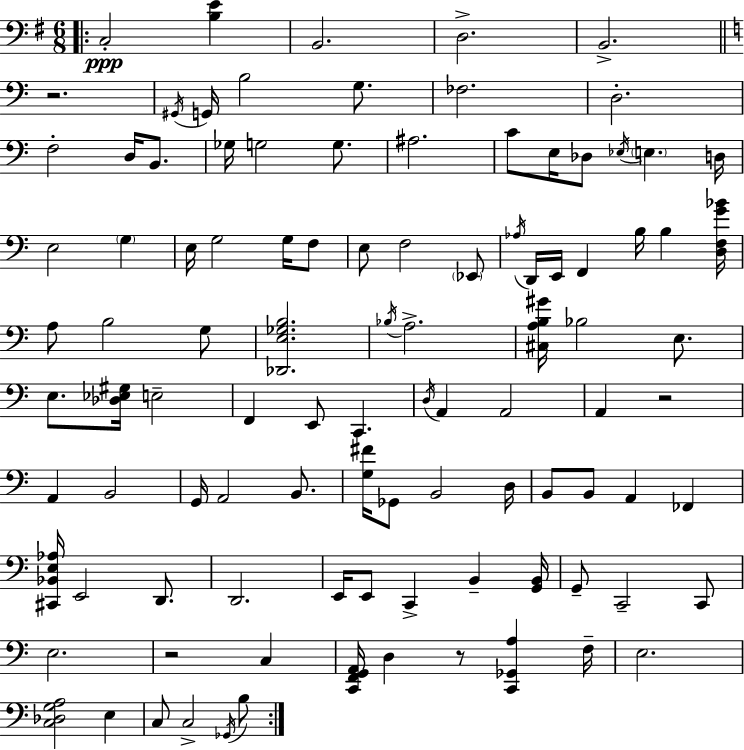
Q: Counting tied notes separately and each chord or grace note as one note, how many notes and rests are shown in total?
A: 101